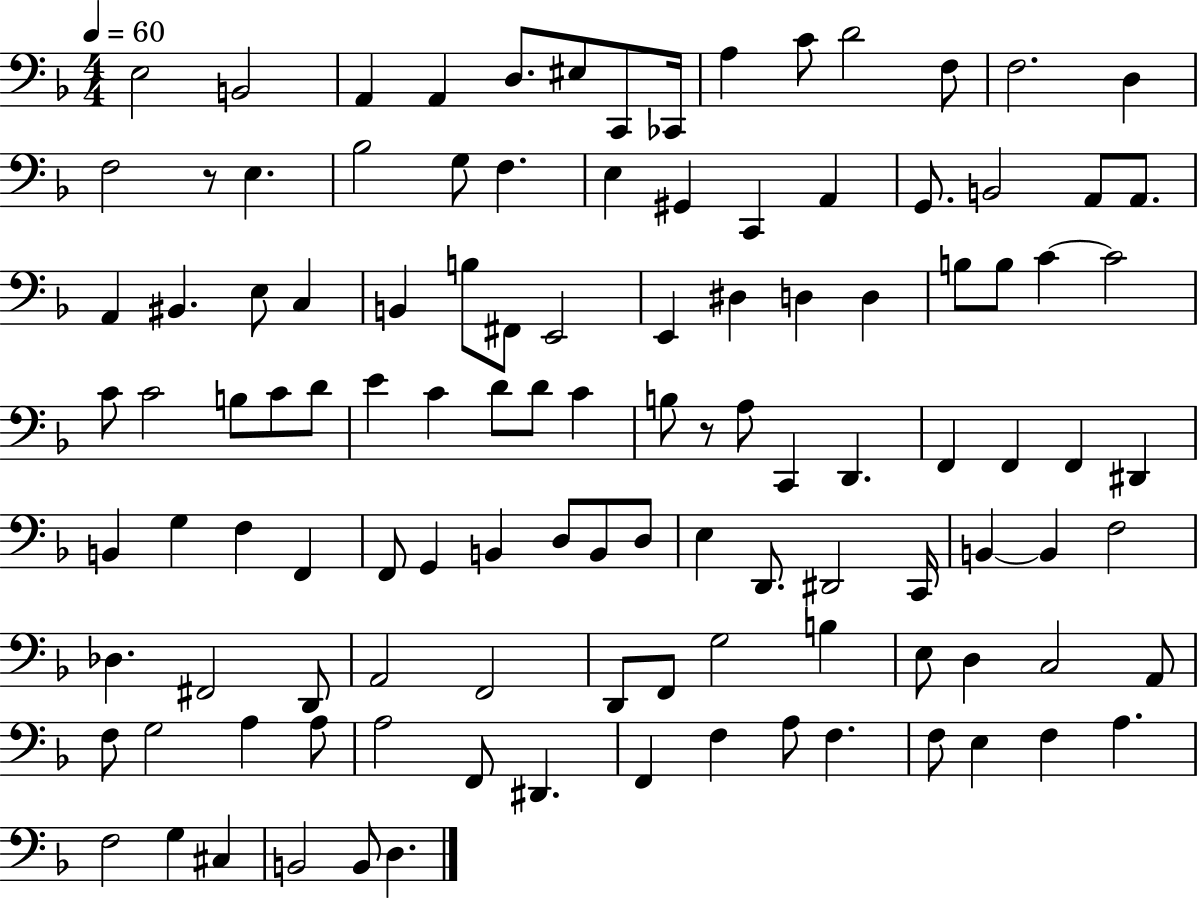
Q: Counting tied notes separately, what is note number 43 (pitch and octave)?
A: C4